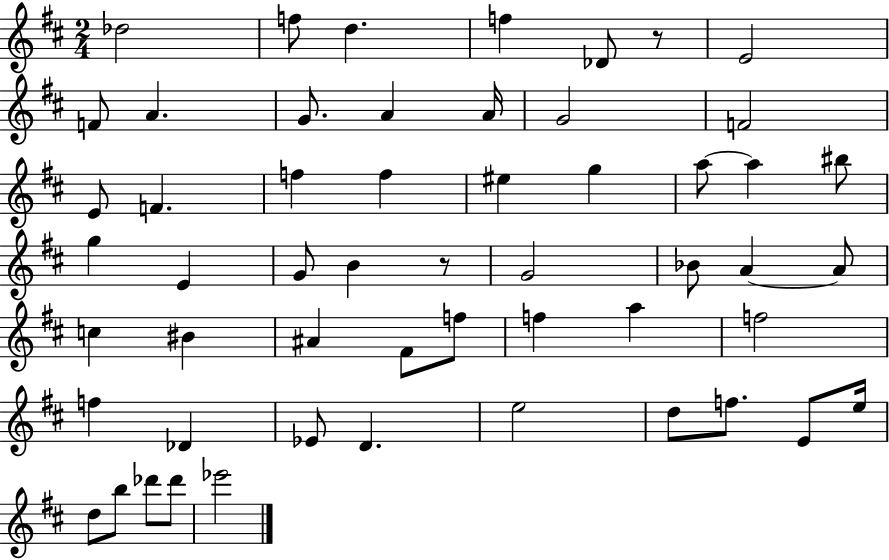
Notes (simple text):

Db5/h F5/e D5/q. F5/q Db4/e R/e E4/h F4/e A4/q. G4/e. A4/q A4/s G4/h F4/h E4/e F4/q. F5/q F5/q E#5/q G5/q A5/e A5/q B#5/e G5/q E4/q G4/e B4/q R/e G4/h Bb4/e A4/q A4/e C5/q B#4/q A#4/q F#4/e F5/e F5/q A5/q F5/h F5/q Db4/q Eb4/e D4/q. E5/h D5/e F5/e. E4/e E5/s D5/e B5/e Db6/e Db6/e Eb6/h